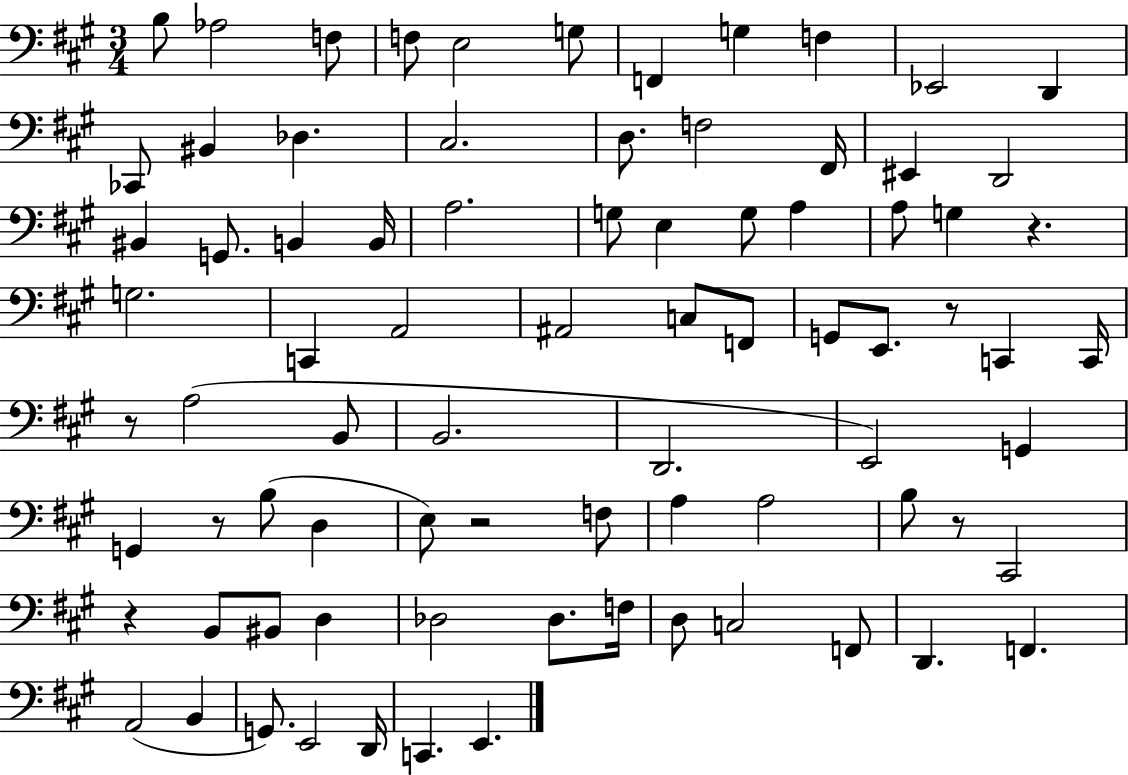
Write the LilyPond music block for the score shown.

{
  \clef bass
  \numericTimeSignature
  \time 3/4
  \key a \major
  b8 aes2 f8 | f8 e2 g8 | f,4 g4 f4 | ees,2 d,4 | \break ces,8 bis,4 des4. | cis2. | d8. f2 fis,16 | eis,4 d,2 | \break bis,4 g,8. b,4 b,16 | a2. | g8 e4 g8 a4 | a8 g4 r4. | \break g2. | c,4 a,2 | ais,2 c8 f,8 | g,8 e,8. r8 c,4 c,16 | \break r8 a2( b,8 | b,2. | d,2. | e,2) g,4 | \break g,4 r8 b8( d4 | e8) r2 f8 | a4 a2 | b8 r8 cis,2 | \break r4 b,8 bis,8 d4 | des2 des8. f16 | d8 c2 f,8 | d,4. f,4. | \break a,2( b,4 | g,8.) e,2 d,16 | c,4. e,4. | \bar "|."
}